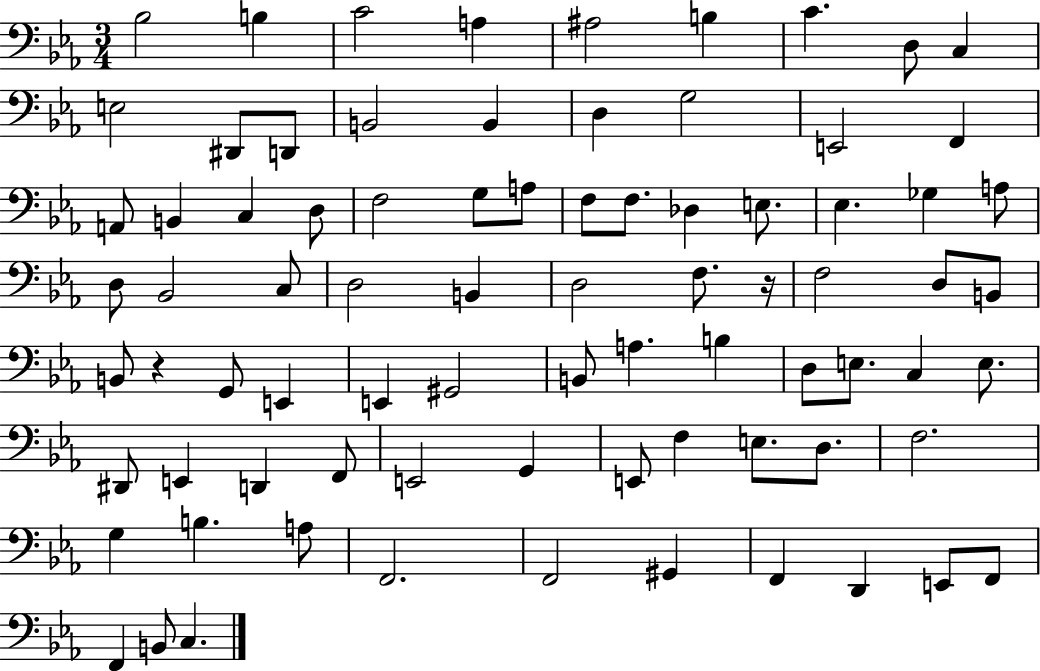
{
  \clef bass
  \numericTimeSignature
  \time 3/4
  \key ees \major
  bes2 b4 | c'2 a4 | ais2 b4 | c'4. d8 c4 | \break e2 dis,8 d,8 | b,2 b,4 | d4 g2 | e,2 f,4 | \break a,8 b,4 c4 d8 | f2 g8 a8 | f8 f8. des4 e8. | ees4. ges4 a8 | \break d8 bes,2 c8 | d2 b,4 | d2 f8. r16 | f2 d8 b,8 | \break b,8 r4 g,8 e,4 | e,4 gis,2 | b,8 a4. b4 | d8 e8. c4 e8. | \break dis,8 e,4 d,4 f,8 | e,2 g,4 | e,8 f4 e8. d8. | f2. | \break g4 b4. a8 | f,2. | f,2 gis,4 | f,4 d,4 e,8 f,8 | \break f,4 b,8 c4. | \bar "|."
}